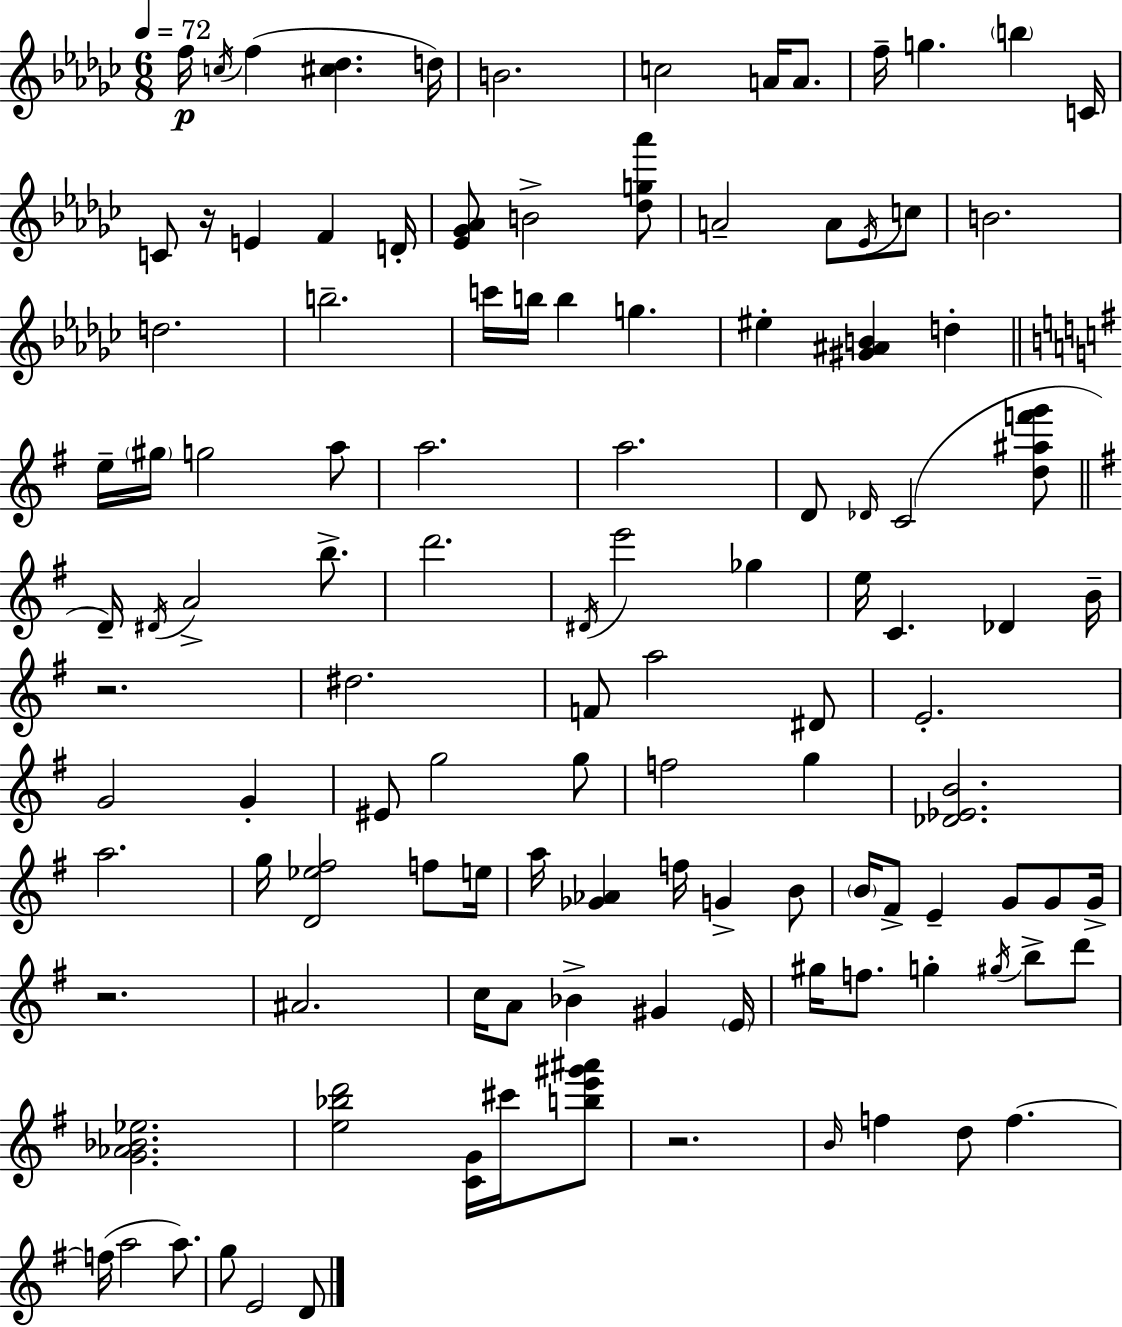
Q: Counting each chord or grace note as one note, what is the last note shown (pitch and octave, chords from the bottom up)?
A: D4